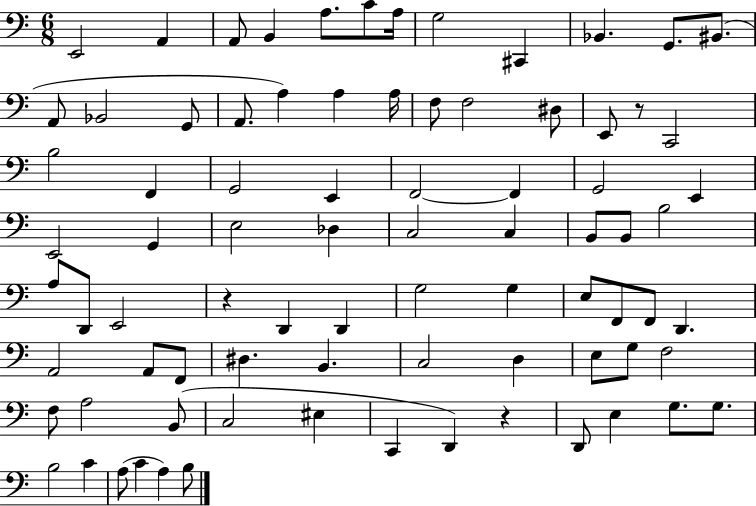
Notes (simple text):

E2/h A2/q A2/e B2/q A3/e. C4/e A3/s G3/h C#2/q Bb2/q. G2/e. B#2/e. A2/e Bb2/h G2/e A2/e. A3/q A3/q A3/s F3/e F3/h D#3/e E2/e R/e C2/h B3/h F2/q G2/h E2/q F2/h F2/q G2/h E2/q E2/h G2/q E3/h Db3/q C3/h C3/q B2/e B2/e B3/h A3/e D2/e E2/h R/q D2/q D2/q G3/h G3/q E3/e F2/e F2/e D2/q. A2/h A2/e F2/e D#3/q. B2/q. C3/h D3/q E3/e G3/e F3/h F3/e A3/h B2/e C3/h E#3/q C2/q D2/q R/q D2/e E3/q G3/e. G3/e. B3/h C4/q A3/e C4/q A3/q B3/e